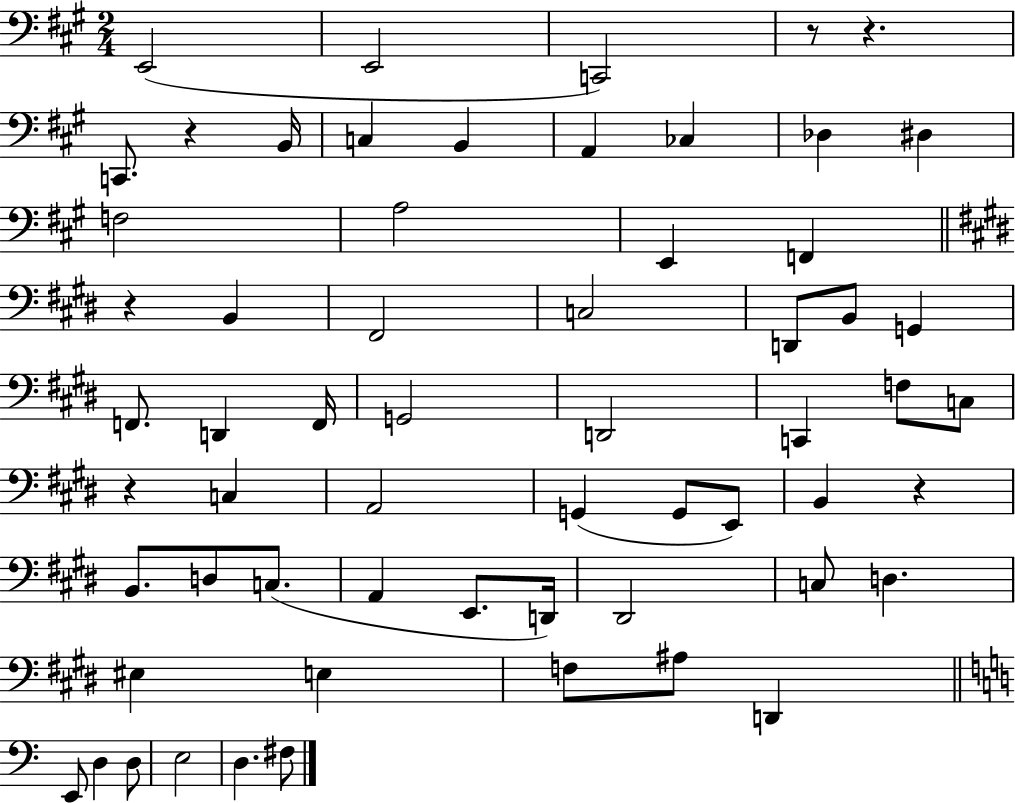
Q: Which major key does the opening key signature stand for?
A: A major